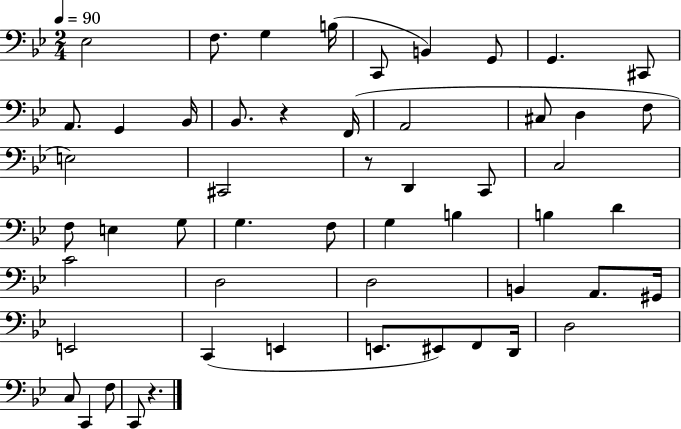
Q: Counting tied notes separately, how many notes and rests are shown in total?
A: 53